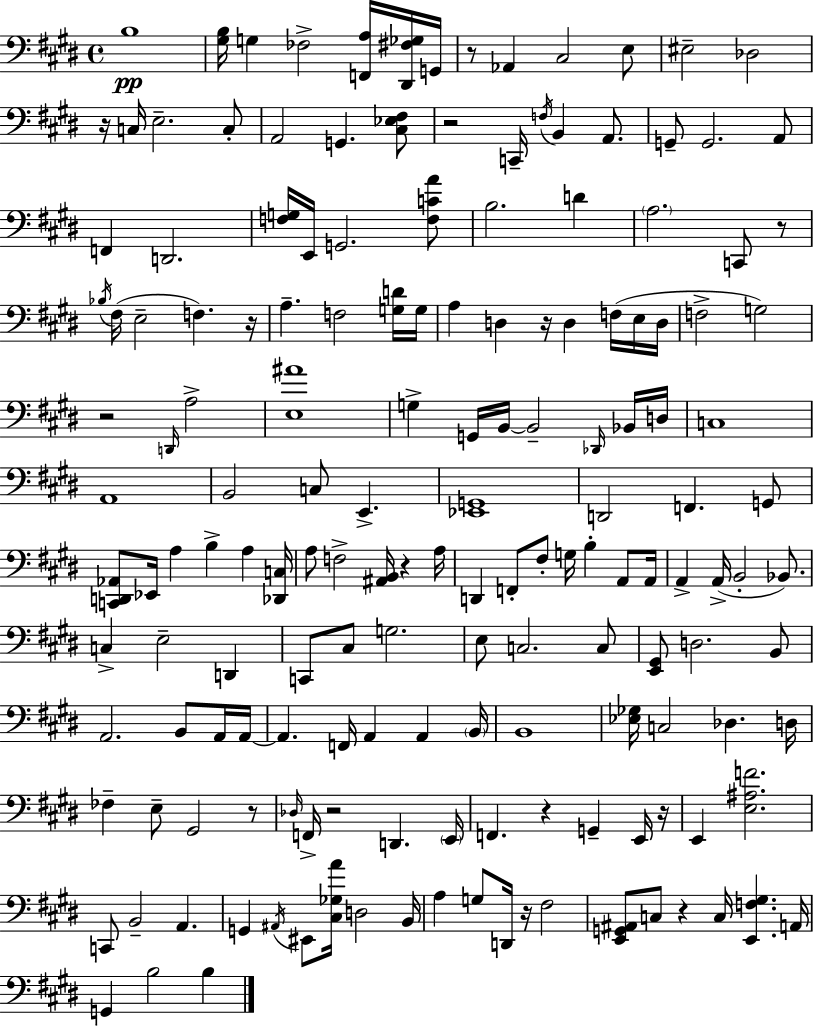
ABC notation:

X:1
T:
M:C
L:1/8
K:E clef=bass
!pp!B,8 | [G,B,]/2 =G,2 !accent!_F,4 [=F,,A,]/2 [D,,^F,_G,]/2 =G,,/2 | z _A,,2 C,4 E, | !tenuto!^E,4 _D,4 |
z/2 =C,/2 !tenuto!E,6 .=C, | A,,4 =G,,3 [C,_E,F,] | z4 !tenuto!=C,,/2 {/=F,/2} B,,2 A,,3/2 | !tenuto!=G,, =G,,6 A,, |
=F,,2 =D,,6 | [=F,=G,]/2 E,,/2 =G,,6 [=F,=CA] | B,6 =D2 | A,6 =C,, z |
{/_B,/2} (F,/2 !tenuto!E,4 =F,3) z/2 | !tenuto!A,3 =F,4 [=G,=D]/2 =G,/2 | A,2 =D,2 z/2 =D,2 (=F,/2 E,/2 =D,/2 | !accent!=F,4 =G,4) |
z4 {=D,,/2} !accent!A,4 | [E,^A]8 | !accent!=G,2 =G,,/2 B,,/2- !tenuto!B,,4 {_D,,/2} _B,,/2 =D,/2 | =C,8 |
A,,8 | B,,4 =C, !accent!E,,3 | [_E,,=G,,]8 | =D,,4 =F,,3 =G,, |
[=C,,=D,,_A,,] _E,,/2 =A,2 !accent!B,2 =A,2 [_D,,=C,]/2 | A, !accent!=F,4 [^A,,B,,]/2 z2 =A,/2 | =D,,2 .=F,, .^F, =G,/2 .B,2 A,, A,,/2 | !accent!A,,2 (!accent!A,,/2 .B,,4 _B,,3/2) |
!accent!=C,2 !tenuto!E,4 =D,,2 | =C,, ^C, =G,6 | E, =C,6 =C, | [E,,G,,] =D,6 B,, |
A,,6 B,, A,,/2 A,,/2- | A,,3 =F,,/2 A,,2 A,,2 B,,/2 | B,,8 | [_E,_G,]/2 =C,4 _D,3 =D,/2 |
!tenuto!_F,2 !tenuto!E, G,,4 z | {_D,/2} !accent!=F,,/2 z4 =D,,3 E,,/2 | =F,,3 z2 !tenuto!=G,,2 E,,/2 z/2 | E,,2 [E,^A,=F]6 |
=C,, !tenuto!B,,4 A,,3 | =G,,2 {/^A,,/2} ^E,, [C,_G,=A]/2 =D,4 B,,/2 | A,2 =G, =D,,/2 z/2 F,4 | [E,,=G,,^A,,] =C, z2 =C,/2 [E,,=F,^G,]3 =A,,/2 |
=G,,2 B,4 B,2 |]